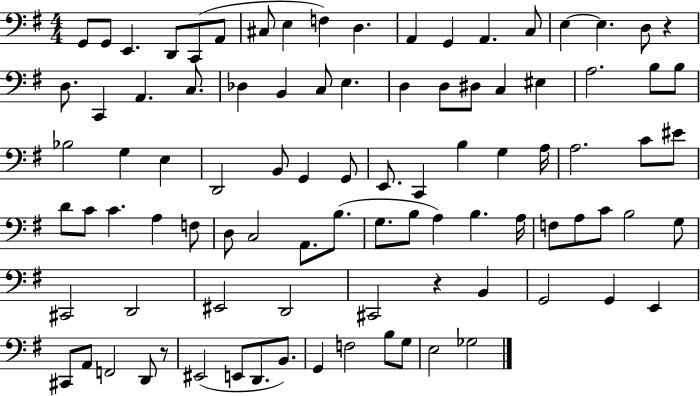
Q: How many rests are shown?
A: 3